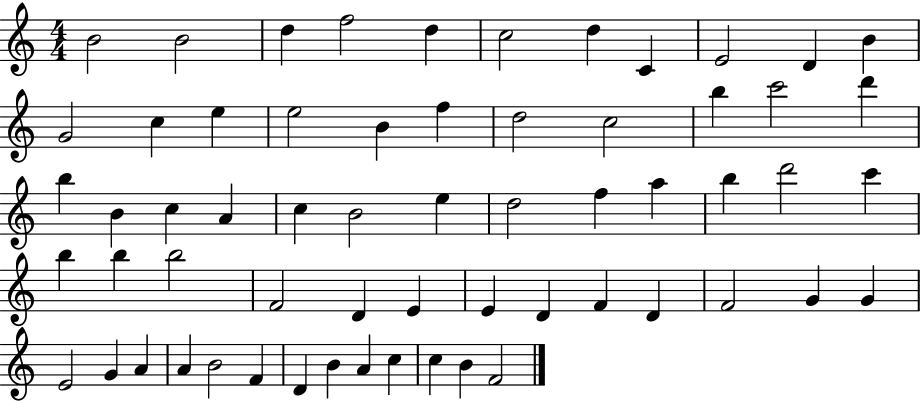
X:1
T:
M:4/4
L:1/8
K:C
B4 B4 | d2 f4 d2 | c4 d2 C2 | E4 D2 B2 |
G4 c2 e2 | e4 B2 f2 | d4 c4 | b2 c'4 d'2 |
b2 B2 c2 A2 | c2 B4 e2 | d4 f2 a2 | b2 d'4 c'2 |
b2 b2 b4 | F4 D2 E2 | E2 D2 F2 D2 | F4 G2 G2 |
E4 G2 A2 | A2 B4 F2 | D2 B2 A2 c2 | c2 B2 F4 |]